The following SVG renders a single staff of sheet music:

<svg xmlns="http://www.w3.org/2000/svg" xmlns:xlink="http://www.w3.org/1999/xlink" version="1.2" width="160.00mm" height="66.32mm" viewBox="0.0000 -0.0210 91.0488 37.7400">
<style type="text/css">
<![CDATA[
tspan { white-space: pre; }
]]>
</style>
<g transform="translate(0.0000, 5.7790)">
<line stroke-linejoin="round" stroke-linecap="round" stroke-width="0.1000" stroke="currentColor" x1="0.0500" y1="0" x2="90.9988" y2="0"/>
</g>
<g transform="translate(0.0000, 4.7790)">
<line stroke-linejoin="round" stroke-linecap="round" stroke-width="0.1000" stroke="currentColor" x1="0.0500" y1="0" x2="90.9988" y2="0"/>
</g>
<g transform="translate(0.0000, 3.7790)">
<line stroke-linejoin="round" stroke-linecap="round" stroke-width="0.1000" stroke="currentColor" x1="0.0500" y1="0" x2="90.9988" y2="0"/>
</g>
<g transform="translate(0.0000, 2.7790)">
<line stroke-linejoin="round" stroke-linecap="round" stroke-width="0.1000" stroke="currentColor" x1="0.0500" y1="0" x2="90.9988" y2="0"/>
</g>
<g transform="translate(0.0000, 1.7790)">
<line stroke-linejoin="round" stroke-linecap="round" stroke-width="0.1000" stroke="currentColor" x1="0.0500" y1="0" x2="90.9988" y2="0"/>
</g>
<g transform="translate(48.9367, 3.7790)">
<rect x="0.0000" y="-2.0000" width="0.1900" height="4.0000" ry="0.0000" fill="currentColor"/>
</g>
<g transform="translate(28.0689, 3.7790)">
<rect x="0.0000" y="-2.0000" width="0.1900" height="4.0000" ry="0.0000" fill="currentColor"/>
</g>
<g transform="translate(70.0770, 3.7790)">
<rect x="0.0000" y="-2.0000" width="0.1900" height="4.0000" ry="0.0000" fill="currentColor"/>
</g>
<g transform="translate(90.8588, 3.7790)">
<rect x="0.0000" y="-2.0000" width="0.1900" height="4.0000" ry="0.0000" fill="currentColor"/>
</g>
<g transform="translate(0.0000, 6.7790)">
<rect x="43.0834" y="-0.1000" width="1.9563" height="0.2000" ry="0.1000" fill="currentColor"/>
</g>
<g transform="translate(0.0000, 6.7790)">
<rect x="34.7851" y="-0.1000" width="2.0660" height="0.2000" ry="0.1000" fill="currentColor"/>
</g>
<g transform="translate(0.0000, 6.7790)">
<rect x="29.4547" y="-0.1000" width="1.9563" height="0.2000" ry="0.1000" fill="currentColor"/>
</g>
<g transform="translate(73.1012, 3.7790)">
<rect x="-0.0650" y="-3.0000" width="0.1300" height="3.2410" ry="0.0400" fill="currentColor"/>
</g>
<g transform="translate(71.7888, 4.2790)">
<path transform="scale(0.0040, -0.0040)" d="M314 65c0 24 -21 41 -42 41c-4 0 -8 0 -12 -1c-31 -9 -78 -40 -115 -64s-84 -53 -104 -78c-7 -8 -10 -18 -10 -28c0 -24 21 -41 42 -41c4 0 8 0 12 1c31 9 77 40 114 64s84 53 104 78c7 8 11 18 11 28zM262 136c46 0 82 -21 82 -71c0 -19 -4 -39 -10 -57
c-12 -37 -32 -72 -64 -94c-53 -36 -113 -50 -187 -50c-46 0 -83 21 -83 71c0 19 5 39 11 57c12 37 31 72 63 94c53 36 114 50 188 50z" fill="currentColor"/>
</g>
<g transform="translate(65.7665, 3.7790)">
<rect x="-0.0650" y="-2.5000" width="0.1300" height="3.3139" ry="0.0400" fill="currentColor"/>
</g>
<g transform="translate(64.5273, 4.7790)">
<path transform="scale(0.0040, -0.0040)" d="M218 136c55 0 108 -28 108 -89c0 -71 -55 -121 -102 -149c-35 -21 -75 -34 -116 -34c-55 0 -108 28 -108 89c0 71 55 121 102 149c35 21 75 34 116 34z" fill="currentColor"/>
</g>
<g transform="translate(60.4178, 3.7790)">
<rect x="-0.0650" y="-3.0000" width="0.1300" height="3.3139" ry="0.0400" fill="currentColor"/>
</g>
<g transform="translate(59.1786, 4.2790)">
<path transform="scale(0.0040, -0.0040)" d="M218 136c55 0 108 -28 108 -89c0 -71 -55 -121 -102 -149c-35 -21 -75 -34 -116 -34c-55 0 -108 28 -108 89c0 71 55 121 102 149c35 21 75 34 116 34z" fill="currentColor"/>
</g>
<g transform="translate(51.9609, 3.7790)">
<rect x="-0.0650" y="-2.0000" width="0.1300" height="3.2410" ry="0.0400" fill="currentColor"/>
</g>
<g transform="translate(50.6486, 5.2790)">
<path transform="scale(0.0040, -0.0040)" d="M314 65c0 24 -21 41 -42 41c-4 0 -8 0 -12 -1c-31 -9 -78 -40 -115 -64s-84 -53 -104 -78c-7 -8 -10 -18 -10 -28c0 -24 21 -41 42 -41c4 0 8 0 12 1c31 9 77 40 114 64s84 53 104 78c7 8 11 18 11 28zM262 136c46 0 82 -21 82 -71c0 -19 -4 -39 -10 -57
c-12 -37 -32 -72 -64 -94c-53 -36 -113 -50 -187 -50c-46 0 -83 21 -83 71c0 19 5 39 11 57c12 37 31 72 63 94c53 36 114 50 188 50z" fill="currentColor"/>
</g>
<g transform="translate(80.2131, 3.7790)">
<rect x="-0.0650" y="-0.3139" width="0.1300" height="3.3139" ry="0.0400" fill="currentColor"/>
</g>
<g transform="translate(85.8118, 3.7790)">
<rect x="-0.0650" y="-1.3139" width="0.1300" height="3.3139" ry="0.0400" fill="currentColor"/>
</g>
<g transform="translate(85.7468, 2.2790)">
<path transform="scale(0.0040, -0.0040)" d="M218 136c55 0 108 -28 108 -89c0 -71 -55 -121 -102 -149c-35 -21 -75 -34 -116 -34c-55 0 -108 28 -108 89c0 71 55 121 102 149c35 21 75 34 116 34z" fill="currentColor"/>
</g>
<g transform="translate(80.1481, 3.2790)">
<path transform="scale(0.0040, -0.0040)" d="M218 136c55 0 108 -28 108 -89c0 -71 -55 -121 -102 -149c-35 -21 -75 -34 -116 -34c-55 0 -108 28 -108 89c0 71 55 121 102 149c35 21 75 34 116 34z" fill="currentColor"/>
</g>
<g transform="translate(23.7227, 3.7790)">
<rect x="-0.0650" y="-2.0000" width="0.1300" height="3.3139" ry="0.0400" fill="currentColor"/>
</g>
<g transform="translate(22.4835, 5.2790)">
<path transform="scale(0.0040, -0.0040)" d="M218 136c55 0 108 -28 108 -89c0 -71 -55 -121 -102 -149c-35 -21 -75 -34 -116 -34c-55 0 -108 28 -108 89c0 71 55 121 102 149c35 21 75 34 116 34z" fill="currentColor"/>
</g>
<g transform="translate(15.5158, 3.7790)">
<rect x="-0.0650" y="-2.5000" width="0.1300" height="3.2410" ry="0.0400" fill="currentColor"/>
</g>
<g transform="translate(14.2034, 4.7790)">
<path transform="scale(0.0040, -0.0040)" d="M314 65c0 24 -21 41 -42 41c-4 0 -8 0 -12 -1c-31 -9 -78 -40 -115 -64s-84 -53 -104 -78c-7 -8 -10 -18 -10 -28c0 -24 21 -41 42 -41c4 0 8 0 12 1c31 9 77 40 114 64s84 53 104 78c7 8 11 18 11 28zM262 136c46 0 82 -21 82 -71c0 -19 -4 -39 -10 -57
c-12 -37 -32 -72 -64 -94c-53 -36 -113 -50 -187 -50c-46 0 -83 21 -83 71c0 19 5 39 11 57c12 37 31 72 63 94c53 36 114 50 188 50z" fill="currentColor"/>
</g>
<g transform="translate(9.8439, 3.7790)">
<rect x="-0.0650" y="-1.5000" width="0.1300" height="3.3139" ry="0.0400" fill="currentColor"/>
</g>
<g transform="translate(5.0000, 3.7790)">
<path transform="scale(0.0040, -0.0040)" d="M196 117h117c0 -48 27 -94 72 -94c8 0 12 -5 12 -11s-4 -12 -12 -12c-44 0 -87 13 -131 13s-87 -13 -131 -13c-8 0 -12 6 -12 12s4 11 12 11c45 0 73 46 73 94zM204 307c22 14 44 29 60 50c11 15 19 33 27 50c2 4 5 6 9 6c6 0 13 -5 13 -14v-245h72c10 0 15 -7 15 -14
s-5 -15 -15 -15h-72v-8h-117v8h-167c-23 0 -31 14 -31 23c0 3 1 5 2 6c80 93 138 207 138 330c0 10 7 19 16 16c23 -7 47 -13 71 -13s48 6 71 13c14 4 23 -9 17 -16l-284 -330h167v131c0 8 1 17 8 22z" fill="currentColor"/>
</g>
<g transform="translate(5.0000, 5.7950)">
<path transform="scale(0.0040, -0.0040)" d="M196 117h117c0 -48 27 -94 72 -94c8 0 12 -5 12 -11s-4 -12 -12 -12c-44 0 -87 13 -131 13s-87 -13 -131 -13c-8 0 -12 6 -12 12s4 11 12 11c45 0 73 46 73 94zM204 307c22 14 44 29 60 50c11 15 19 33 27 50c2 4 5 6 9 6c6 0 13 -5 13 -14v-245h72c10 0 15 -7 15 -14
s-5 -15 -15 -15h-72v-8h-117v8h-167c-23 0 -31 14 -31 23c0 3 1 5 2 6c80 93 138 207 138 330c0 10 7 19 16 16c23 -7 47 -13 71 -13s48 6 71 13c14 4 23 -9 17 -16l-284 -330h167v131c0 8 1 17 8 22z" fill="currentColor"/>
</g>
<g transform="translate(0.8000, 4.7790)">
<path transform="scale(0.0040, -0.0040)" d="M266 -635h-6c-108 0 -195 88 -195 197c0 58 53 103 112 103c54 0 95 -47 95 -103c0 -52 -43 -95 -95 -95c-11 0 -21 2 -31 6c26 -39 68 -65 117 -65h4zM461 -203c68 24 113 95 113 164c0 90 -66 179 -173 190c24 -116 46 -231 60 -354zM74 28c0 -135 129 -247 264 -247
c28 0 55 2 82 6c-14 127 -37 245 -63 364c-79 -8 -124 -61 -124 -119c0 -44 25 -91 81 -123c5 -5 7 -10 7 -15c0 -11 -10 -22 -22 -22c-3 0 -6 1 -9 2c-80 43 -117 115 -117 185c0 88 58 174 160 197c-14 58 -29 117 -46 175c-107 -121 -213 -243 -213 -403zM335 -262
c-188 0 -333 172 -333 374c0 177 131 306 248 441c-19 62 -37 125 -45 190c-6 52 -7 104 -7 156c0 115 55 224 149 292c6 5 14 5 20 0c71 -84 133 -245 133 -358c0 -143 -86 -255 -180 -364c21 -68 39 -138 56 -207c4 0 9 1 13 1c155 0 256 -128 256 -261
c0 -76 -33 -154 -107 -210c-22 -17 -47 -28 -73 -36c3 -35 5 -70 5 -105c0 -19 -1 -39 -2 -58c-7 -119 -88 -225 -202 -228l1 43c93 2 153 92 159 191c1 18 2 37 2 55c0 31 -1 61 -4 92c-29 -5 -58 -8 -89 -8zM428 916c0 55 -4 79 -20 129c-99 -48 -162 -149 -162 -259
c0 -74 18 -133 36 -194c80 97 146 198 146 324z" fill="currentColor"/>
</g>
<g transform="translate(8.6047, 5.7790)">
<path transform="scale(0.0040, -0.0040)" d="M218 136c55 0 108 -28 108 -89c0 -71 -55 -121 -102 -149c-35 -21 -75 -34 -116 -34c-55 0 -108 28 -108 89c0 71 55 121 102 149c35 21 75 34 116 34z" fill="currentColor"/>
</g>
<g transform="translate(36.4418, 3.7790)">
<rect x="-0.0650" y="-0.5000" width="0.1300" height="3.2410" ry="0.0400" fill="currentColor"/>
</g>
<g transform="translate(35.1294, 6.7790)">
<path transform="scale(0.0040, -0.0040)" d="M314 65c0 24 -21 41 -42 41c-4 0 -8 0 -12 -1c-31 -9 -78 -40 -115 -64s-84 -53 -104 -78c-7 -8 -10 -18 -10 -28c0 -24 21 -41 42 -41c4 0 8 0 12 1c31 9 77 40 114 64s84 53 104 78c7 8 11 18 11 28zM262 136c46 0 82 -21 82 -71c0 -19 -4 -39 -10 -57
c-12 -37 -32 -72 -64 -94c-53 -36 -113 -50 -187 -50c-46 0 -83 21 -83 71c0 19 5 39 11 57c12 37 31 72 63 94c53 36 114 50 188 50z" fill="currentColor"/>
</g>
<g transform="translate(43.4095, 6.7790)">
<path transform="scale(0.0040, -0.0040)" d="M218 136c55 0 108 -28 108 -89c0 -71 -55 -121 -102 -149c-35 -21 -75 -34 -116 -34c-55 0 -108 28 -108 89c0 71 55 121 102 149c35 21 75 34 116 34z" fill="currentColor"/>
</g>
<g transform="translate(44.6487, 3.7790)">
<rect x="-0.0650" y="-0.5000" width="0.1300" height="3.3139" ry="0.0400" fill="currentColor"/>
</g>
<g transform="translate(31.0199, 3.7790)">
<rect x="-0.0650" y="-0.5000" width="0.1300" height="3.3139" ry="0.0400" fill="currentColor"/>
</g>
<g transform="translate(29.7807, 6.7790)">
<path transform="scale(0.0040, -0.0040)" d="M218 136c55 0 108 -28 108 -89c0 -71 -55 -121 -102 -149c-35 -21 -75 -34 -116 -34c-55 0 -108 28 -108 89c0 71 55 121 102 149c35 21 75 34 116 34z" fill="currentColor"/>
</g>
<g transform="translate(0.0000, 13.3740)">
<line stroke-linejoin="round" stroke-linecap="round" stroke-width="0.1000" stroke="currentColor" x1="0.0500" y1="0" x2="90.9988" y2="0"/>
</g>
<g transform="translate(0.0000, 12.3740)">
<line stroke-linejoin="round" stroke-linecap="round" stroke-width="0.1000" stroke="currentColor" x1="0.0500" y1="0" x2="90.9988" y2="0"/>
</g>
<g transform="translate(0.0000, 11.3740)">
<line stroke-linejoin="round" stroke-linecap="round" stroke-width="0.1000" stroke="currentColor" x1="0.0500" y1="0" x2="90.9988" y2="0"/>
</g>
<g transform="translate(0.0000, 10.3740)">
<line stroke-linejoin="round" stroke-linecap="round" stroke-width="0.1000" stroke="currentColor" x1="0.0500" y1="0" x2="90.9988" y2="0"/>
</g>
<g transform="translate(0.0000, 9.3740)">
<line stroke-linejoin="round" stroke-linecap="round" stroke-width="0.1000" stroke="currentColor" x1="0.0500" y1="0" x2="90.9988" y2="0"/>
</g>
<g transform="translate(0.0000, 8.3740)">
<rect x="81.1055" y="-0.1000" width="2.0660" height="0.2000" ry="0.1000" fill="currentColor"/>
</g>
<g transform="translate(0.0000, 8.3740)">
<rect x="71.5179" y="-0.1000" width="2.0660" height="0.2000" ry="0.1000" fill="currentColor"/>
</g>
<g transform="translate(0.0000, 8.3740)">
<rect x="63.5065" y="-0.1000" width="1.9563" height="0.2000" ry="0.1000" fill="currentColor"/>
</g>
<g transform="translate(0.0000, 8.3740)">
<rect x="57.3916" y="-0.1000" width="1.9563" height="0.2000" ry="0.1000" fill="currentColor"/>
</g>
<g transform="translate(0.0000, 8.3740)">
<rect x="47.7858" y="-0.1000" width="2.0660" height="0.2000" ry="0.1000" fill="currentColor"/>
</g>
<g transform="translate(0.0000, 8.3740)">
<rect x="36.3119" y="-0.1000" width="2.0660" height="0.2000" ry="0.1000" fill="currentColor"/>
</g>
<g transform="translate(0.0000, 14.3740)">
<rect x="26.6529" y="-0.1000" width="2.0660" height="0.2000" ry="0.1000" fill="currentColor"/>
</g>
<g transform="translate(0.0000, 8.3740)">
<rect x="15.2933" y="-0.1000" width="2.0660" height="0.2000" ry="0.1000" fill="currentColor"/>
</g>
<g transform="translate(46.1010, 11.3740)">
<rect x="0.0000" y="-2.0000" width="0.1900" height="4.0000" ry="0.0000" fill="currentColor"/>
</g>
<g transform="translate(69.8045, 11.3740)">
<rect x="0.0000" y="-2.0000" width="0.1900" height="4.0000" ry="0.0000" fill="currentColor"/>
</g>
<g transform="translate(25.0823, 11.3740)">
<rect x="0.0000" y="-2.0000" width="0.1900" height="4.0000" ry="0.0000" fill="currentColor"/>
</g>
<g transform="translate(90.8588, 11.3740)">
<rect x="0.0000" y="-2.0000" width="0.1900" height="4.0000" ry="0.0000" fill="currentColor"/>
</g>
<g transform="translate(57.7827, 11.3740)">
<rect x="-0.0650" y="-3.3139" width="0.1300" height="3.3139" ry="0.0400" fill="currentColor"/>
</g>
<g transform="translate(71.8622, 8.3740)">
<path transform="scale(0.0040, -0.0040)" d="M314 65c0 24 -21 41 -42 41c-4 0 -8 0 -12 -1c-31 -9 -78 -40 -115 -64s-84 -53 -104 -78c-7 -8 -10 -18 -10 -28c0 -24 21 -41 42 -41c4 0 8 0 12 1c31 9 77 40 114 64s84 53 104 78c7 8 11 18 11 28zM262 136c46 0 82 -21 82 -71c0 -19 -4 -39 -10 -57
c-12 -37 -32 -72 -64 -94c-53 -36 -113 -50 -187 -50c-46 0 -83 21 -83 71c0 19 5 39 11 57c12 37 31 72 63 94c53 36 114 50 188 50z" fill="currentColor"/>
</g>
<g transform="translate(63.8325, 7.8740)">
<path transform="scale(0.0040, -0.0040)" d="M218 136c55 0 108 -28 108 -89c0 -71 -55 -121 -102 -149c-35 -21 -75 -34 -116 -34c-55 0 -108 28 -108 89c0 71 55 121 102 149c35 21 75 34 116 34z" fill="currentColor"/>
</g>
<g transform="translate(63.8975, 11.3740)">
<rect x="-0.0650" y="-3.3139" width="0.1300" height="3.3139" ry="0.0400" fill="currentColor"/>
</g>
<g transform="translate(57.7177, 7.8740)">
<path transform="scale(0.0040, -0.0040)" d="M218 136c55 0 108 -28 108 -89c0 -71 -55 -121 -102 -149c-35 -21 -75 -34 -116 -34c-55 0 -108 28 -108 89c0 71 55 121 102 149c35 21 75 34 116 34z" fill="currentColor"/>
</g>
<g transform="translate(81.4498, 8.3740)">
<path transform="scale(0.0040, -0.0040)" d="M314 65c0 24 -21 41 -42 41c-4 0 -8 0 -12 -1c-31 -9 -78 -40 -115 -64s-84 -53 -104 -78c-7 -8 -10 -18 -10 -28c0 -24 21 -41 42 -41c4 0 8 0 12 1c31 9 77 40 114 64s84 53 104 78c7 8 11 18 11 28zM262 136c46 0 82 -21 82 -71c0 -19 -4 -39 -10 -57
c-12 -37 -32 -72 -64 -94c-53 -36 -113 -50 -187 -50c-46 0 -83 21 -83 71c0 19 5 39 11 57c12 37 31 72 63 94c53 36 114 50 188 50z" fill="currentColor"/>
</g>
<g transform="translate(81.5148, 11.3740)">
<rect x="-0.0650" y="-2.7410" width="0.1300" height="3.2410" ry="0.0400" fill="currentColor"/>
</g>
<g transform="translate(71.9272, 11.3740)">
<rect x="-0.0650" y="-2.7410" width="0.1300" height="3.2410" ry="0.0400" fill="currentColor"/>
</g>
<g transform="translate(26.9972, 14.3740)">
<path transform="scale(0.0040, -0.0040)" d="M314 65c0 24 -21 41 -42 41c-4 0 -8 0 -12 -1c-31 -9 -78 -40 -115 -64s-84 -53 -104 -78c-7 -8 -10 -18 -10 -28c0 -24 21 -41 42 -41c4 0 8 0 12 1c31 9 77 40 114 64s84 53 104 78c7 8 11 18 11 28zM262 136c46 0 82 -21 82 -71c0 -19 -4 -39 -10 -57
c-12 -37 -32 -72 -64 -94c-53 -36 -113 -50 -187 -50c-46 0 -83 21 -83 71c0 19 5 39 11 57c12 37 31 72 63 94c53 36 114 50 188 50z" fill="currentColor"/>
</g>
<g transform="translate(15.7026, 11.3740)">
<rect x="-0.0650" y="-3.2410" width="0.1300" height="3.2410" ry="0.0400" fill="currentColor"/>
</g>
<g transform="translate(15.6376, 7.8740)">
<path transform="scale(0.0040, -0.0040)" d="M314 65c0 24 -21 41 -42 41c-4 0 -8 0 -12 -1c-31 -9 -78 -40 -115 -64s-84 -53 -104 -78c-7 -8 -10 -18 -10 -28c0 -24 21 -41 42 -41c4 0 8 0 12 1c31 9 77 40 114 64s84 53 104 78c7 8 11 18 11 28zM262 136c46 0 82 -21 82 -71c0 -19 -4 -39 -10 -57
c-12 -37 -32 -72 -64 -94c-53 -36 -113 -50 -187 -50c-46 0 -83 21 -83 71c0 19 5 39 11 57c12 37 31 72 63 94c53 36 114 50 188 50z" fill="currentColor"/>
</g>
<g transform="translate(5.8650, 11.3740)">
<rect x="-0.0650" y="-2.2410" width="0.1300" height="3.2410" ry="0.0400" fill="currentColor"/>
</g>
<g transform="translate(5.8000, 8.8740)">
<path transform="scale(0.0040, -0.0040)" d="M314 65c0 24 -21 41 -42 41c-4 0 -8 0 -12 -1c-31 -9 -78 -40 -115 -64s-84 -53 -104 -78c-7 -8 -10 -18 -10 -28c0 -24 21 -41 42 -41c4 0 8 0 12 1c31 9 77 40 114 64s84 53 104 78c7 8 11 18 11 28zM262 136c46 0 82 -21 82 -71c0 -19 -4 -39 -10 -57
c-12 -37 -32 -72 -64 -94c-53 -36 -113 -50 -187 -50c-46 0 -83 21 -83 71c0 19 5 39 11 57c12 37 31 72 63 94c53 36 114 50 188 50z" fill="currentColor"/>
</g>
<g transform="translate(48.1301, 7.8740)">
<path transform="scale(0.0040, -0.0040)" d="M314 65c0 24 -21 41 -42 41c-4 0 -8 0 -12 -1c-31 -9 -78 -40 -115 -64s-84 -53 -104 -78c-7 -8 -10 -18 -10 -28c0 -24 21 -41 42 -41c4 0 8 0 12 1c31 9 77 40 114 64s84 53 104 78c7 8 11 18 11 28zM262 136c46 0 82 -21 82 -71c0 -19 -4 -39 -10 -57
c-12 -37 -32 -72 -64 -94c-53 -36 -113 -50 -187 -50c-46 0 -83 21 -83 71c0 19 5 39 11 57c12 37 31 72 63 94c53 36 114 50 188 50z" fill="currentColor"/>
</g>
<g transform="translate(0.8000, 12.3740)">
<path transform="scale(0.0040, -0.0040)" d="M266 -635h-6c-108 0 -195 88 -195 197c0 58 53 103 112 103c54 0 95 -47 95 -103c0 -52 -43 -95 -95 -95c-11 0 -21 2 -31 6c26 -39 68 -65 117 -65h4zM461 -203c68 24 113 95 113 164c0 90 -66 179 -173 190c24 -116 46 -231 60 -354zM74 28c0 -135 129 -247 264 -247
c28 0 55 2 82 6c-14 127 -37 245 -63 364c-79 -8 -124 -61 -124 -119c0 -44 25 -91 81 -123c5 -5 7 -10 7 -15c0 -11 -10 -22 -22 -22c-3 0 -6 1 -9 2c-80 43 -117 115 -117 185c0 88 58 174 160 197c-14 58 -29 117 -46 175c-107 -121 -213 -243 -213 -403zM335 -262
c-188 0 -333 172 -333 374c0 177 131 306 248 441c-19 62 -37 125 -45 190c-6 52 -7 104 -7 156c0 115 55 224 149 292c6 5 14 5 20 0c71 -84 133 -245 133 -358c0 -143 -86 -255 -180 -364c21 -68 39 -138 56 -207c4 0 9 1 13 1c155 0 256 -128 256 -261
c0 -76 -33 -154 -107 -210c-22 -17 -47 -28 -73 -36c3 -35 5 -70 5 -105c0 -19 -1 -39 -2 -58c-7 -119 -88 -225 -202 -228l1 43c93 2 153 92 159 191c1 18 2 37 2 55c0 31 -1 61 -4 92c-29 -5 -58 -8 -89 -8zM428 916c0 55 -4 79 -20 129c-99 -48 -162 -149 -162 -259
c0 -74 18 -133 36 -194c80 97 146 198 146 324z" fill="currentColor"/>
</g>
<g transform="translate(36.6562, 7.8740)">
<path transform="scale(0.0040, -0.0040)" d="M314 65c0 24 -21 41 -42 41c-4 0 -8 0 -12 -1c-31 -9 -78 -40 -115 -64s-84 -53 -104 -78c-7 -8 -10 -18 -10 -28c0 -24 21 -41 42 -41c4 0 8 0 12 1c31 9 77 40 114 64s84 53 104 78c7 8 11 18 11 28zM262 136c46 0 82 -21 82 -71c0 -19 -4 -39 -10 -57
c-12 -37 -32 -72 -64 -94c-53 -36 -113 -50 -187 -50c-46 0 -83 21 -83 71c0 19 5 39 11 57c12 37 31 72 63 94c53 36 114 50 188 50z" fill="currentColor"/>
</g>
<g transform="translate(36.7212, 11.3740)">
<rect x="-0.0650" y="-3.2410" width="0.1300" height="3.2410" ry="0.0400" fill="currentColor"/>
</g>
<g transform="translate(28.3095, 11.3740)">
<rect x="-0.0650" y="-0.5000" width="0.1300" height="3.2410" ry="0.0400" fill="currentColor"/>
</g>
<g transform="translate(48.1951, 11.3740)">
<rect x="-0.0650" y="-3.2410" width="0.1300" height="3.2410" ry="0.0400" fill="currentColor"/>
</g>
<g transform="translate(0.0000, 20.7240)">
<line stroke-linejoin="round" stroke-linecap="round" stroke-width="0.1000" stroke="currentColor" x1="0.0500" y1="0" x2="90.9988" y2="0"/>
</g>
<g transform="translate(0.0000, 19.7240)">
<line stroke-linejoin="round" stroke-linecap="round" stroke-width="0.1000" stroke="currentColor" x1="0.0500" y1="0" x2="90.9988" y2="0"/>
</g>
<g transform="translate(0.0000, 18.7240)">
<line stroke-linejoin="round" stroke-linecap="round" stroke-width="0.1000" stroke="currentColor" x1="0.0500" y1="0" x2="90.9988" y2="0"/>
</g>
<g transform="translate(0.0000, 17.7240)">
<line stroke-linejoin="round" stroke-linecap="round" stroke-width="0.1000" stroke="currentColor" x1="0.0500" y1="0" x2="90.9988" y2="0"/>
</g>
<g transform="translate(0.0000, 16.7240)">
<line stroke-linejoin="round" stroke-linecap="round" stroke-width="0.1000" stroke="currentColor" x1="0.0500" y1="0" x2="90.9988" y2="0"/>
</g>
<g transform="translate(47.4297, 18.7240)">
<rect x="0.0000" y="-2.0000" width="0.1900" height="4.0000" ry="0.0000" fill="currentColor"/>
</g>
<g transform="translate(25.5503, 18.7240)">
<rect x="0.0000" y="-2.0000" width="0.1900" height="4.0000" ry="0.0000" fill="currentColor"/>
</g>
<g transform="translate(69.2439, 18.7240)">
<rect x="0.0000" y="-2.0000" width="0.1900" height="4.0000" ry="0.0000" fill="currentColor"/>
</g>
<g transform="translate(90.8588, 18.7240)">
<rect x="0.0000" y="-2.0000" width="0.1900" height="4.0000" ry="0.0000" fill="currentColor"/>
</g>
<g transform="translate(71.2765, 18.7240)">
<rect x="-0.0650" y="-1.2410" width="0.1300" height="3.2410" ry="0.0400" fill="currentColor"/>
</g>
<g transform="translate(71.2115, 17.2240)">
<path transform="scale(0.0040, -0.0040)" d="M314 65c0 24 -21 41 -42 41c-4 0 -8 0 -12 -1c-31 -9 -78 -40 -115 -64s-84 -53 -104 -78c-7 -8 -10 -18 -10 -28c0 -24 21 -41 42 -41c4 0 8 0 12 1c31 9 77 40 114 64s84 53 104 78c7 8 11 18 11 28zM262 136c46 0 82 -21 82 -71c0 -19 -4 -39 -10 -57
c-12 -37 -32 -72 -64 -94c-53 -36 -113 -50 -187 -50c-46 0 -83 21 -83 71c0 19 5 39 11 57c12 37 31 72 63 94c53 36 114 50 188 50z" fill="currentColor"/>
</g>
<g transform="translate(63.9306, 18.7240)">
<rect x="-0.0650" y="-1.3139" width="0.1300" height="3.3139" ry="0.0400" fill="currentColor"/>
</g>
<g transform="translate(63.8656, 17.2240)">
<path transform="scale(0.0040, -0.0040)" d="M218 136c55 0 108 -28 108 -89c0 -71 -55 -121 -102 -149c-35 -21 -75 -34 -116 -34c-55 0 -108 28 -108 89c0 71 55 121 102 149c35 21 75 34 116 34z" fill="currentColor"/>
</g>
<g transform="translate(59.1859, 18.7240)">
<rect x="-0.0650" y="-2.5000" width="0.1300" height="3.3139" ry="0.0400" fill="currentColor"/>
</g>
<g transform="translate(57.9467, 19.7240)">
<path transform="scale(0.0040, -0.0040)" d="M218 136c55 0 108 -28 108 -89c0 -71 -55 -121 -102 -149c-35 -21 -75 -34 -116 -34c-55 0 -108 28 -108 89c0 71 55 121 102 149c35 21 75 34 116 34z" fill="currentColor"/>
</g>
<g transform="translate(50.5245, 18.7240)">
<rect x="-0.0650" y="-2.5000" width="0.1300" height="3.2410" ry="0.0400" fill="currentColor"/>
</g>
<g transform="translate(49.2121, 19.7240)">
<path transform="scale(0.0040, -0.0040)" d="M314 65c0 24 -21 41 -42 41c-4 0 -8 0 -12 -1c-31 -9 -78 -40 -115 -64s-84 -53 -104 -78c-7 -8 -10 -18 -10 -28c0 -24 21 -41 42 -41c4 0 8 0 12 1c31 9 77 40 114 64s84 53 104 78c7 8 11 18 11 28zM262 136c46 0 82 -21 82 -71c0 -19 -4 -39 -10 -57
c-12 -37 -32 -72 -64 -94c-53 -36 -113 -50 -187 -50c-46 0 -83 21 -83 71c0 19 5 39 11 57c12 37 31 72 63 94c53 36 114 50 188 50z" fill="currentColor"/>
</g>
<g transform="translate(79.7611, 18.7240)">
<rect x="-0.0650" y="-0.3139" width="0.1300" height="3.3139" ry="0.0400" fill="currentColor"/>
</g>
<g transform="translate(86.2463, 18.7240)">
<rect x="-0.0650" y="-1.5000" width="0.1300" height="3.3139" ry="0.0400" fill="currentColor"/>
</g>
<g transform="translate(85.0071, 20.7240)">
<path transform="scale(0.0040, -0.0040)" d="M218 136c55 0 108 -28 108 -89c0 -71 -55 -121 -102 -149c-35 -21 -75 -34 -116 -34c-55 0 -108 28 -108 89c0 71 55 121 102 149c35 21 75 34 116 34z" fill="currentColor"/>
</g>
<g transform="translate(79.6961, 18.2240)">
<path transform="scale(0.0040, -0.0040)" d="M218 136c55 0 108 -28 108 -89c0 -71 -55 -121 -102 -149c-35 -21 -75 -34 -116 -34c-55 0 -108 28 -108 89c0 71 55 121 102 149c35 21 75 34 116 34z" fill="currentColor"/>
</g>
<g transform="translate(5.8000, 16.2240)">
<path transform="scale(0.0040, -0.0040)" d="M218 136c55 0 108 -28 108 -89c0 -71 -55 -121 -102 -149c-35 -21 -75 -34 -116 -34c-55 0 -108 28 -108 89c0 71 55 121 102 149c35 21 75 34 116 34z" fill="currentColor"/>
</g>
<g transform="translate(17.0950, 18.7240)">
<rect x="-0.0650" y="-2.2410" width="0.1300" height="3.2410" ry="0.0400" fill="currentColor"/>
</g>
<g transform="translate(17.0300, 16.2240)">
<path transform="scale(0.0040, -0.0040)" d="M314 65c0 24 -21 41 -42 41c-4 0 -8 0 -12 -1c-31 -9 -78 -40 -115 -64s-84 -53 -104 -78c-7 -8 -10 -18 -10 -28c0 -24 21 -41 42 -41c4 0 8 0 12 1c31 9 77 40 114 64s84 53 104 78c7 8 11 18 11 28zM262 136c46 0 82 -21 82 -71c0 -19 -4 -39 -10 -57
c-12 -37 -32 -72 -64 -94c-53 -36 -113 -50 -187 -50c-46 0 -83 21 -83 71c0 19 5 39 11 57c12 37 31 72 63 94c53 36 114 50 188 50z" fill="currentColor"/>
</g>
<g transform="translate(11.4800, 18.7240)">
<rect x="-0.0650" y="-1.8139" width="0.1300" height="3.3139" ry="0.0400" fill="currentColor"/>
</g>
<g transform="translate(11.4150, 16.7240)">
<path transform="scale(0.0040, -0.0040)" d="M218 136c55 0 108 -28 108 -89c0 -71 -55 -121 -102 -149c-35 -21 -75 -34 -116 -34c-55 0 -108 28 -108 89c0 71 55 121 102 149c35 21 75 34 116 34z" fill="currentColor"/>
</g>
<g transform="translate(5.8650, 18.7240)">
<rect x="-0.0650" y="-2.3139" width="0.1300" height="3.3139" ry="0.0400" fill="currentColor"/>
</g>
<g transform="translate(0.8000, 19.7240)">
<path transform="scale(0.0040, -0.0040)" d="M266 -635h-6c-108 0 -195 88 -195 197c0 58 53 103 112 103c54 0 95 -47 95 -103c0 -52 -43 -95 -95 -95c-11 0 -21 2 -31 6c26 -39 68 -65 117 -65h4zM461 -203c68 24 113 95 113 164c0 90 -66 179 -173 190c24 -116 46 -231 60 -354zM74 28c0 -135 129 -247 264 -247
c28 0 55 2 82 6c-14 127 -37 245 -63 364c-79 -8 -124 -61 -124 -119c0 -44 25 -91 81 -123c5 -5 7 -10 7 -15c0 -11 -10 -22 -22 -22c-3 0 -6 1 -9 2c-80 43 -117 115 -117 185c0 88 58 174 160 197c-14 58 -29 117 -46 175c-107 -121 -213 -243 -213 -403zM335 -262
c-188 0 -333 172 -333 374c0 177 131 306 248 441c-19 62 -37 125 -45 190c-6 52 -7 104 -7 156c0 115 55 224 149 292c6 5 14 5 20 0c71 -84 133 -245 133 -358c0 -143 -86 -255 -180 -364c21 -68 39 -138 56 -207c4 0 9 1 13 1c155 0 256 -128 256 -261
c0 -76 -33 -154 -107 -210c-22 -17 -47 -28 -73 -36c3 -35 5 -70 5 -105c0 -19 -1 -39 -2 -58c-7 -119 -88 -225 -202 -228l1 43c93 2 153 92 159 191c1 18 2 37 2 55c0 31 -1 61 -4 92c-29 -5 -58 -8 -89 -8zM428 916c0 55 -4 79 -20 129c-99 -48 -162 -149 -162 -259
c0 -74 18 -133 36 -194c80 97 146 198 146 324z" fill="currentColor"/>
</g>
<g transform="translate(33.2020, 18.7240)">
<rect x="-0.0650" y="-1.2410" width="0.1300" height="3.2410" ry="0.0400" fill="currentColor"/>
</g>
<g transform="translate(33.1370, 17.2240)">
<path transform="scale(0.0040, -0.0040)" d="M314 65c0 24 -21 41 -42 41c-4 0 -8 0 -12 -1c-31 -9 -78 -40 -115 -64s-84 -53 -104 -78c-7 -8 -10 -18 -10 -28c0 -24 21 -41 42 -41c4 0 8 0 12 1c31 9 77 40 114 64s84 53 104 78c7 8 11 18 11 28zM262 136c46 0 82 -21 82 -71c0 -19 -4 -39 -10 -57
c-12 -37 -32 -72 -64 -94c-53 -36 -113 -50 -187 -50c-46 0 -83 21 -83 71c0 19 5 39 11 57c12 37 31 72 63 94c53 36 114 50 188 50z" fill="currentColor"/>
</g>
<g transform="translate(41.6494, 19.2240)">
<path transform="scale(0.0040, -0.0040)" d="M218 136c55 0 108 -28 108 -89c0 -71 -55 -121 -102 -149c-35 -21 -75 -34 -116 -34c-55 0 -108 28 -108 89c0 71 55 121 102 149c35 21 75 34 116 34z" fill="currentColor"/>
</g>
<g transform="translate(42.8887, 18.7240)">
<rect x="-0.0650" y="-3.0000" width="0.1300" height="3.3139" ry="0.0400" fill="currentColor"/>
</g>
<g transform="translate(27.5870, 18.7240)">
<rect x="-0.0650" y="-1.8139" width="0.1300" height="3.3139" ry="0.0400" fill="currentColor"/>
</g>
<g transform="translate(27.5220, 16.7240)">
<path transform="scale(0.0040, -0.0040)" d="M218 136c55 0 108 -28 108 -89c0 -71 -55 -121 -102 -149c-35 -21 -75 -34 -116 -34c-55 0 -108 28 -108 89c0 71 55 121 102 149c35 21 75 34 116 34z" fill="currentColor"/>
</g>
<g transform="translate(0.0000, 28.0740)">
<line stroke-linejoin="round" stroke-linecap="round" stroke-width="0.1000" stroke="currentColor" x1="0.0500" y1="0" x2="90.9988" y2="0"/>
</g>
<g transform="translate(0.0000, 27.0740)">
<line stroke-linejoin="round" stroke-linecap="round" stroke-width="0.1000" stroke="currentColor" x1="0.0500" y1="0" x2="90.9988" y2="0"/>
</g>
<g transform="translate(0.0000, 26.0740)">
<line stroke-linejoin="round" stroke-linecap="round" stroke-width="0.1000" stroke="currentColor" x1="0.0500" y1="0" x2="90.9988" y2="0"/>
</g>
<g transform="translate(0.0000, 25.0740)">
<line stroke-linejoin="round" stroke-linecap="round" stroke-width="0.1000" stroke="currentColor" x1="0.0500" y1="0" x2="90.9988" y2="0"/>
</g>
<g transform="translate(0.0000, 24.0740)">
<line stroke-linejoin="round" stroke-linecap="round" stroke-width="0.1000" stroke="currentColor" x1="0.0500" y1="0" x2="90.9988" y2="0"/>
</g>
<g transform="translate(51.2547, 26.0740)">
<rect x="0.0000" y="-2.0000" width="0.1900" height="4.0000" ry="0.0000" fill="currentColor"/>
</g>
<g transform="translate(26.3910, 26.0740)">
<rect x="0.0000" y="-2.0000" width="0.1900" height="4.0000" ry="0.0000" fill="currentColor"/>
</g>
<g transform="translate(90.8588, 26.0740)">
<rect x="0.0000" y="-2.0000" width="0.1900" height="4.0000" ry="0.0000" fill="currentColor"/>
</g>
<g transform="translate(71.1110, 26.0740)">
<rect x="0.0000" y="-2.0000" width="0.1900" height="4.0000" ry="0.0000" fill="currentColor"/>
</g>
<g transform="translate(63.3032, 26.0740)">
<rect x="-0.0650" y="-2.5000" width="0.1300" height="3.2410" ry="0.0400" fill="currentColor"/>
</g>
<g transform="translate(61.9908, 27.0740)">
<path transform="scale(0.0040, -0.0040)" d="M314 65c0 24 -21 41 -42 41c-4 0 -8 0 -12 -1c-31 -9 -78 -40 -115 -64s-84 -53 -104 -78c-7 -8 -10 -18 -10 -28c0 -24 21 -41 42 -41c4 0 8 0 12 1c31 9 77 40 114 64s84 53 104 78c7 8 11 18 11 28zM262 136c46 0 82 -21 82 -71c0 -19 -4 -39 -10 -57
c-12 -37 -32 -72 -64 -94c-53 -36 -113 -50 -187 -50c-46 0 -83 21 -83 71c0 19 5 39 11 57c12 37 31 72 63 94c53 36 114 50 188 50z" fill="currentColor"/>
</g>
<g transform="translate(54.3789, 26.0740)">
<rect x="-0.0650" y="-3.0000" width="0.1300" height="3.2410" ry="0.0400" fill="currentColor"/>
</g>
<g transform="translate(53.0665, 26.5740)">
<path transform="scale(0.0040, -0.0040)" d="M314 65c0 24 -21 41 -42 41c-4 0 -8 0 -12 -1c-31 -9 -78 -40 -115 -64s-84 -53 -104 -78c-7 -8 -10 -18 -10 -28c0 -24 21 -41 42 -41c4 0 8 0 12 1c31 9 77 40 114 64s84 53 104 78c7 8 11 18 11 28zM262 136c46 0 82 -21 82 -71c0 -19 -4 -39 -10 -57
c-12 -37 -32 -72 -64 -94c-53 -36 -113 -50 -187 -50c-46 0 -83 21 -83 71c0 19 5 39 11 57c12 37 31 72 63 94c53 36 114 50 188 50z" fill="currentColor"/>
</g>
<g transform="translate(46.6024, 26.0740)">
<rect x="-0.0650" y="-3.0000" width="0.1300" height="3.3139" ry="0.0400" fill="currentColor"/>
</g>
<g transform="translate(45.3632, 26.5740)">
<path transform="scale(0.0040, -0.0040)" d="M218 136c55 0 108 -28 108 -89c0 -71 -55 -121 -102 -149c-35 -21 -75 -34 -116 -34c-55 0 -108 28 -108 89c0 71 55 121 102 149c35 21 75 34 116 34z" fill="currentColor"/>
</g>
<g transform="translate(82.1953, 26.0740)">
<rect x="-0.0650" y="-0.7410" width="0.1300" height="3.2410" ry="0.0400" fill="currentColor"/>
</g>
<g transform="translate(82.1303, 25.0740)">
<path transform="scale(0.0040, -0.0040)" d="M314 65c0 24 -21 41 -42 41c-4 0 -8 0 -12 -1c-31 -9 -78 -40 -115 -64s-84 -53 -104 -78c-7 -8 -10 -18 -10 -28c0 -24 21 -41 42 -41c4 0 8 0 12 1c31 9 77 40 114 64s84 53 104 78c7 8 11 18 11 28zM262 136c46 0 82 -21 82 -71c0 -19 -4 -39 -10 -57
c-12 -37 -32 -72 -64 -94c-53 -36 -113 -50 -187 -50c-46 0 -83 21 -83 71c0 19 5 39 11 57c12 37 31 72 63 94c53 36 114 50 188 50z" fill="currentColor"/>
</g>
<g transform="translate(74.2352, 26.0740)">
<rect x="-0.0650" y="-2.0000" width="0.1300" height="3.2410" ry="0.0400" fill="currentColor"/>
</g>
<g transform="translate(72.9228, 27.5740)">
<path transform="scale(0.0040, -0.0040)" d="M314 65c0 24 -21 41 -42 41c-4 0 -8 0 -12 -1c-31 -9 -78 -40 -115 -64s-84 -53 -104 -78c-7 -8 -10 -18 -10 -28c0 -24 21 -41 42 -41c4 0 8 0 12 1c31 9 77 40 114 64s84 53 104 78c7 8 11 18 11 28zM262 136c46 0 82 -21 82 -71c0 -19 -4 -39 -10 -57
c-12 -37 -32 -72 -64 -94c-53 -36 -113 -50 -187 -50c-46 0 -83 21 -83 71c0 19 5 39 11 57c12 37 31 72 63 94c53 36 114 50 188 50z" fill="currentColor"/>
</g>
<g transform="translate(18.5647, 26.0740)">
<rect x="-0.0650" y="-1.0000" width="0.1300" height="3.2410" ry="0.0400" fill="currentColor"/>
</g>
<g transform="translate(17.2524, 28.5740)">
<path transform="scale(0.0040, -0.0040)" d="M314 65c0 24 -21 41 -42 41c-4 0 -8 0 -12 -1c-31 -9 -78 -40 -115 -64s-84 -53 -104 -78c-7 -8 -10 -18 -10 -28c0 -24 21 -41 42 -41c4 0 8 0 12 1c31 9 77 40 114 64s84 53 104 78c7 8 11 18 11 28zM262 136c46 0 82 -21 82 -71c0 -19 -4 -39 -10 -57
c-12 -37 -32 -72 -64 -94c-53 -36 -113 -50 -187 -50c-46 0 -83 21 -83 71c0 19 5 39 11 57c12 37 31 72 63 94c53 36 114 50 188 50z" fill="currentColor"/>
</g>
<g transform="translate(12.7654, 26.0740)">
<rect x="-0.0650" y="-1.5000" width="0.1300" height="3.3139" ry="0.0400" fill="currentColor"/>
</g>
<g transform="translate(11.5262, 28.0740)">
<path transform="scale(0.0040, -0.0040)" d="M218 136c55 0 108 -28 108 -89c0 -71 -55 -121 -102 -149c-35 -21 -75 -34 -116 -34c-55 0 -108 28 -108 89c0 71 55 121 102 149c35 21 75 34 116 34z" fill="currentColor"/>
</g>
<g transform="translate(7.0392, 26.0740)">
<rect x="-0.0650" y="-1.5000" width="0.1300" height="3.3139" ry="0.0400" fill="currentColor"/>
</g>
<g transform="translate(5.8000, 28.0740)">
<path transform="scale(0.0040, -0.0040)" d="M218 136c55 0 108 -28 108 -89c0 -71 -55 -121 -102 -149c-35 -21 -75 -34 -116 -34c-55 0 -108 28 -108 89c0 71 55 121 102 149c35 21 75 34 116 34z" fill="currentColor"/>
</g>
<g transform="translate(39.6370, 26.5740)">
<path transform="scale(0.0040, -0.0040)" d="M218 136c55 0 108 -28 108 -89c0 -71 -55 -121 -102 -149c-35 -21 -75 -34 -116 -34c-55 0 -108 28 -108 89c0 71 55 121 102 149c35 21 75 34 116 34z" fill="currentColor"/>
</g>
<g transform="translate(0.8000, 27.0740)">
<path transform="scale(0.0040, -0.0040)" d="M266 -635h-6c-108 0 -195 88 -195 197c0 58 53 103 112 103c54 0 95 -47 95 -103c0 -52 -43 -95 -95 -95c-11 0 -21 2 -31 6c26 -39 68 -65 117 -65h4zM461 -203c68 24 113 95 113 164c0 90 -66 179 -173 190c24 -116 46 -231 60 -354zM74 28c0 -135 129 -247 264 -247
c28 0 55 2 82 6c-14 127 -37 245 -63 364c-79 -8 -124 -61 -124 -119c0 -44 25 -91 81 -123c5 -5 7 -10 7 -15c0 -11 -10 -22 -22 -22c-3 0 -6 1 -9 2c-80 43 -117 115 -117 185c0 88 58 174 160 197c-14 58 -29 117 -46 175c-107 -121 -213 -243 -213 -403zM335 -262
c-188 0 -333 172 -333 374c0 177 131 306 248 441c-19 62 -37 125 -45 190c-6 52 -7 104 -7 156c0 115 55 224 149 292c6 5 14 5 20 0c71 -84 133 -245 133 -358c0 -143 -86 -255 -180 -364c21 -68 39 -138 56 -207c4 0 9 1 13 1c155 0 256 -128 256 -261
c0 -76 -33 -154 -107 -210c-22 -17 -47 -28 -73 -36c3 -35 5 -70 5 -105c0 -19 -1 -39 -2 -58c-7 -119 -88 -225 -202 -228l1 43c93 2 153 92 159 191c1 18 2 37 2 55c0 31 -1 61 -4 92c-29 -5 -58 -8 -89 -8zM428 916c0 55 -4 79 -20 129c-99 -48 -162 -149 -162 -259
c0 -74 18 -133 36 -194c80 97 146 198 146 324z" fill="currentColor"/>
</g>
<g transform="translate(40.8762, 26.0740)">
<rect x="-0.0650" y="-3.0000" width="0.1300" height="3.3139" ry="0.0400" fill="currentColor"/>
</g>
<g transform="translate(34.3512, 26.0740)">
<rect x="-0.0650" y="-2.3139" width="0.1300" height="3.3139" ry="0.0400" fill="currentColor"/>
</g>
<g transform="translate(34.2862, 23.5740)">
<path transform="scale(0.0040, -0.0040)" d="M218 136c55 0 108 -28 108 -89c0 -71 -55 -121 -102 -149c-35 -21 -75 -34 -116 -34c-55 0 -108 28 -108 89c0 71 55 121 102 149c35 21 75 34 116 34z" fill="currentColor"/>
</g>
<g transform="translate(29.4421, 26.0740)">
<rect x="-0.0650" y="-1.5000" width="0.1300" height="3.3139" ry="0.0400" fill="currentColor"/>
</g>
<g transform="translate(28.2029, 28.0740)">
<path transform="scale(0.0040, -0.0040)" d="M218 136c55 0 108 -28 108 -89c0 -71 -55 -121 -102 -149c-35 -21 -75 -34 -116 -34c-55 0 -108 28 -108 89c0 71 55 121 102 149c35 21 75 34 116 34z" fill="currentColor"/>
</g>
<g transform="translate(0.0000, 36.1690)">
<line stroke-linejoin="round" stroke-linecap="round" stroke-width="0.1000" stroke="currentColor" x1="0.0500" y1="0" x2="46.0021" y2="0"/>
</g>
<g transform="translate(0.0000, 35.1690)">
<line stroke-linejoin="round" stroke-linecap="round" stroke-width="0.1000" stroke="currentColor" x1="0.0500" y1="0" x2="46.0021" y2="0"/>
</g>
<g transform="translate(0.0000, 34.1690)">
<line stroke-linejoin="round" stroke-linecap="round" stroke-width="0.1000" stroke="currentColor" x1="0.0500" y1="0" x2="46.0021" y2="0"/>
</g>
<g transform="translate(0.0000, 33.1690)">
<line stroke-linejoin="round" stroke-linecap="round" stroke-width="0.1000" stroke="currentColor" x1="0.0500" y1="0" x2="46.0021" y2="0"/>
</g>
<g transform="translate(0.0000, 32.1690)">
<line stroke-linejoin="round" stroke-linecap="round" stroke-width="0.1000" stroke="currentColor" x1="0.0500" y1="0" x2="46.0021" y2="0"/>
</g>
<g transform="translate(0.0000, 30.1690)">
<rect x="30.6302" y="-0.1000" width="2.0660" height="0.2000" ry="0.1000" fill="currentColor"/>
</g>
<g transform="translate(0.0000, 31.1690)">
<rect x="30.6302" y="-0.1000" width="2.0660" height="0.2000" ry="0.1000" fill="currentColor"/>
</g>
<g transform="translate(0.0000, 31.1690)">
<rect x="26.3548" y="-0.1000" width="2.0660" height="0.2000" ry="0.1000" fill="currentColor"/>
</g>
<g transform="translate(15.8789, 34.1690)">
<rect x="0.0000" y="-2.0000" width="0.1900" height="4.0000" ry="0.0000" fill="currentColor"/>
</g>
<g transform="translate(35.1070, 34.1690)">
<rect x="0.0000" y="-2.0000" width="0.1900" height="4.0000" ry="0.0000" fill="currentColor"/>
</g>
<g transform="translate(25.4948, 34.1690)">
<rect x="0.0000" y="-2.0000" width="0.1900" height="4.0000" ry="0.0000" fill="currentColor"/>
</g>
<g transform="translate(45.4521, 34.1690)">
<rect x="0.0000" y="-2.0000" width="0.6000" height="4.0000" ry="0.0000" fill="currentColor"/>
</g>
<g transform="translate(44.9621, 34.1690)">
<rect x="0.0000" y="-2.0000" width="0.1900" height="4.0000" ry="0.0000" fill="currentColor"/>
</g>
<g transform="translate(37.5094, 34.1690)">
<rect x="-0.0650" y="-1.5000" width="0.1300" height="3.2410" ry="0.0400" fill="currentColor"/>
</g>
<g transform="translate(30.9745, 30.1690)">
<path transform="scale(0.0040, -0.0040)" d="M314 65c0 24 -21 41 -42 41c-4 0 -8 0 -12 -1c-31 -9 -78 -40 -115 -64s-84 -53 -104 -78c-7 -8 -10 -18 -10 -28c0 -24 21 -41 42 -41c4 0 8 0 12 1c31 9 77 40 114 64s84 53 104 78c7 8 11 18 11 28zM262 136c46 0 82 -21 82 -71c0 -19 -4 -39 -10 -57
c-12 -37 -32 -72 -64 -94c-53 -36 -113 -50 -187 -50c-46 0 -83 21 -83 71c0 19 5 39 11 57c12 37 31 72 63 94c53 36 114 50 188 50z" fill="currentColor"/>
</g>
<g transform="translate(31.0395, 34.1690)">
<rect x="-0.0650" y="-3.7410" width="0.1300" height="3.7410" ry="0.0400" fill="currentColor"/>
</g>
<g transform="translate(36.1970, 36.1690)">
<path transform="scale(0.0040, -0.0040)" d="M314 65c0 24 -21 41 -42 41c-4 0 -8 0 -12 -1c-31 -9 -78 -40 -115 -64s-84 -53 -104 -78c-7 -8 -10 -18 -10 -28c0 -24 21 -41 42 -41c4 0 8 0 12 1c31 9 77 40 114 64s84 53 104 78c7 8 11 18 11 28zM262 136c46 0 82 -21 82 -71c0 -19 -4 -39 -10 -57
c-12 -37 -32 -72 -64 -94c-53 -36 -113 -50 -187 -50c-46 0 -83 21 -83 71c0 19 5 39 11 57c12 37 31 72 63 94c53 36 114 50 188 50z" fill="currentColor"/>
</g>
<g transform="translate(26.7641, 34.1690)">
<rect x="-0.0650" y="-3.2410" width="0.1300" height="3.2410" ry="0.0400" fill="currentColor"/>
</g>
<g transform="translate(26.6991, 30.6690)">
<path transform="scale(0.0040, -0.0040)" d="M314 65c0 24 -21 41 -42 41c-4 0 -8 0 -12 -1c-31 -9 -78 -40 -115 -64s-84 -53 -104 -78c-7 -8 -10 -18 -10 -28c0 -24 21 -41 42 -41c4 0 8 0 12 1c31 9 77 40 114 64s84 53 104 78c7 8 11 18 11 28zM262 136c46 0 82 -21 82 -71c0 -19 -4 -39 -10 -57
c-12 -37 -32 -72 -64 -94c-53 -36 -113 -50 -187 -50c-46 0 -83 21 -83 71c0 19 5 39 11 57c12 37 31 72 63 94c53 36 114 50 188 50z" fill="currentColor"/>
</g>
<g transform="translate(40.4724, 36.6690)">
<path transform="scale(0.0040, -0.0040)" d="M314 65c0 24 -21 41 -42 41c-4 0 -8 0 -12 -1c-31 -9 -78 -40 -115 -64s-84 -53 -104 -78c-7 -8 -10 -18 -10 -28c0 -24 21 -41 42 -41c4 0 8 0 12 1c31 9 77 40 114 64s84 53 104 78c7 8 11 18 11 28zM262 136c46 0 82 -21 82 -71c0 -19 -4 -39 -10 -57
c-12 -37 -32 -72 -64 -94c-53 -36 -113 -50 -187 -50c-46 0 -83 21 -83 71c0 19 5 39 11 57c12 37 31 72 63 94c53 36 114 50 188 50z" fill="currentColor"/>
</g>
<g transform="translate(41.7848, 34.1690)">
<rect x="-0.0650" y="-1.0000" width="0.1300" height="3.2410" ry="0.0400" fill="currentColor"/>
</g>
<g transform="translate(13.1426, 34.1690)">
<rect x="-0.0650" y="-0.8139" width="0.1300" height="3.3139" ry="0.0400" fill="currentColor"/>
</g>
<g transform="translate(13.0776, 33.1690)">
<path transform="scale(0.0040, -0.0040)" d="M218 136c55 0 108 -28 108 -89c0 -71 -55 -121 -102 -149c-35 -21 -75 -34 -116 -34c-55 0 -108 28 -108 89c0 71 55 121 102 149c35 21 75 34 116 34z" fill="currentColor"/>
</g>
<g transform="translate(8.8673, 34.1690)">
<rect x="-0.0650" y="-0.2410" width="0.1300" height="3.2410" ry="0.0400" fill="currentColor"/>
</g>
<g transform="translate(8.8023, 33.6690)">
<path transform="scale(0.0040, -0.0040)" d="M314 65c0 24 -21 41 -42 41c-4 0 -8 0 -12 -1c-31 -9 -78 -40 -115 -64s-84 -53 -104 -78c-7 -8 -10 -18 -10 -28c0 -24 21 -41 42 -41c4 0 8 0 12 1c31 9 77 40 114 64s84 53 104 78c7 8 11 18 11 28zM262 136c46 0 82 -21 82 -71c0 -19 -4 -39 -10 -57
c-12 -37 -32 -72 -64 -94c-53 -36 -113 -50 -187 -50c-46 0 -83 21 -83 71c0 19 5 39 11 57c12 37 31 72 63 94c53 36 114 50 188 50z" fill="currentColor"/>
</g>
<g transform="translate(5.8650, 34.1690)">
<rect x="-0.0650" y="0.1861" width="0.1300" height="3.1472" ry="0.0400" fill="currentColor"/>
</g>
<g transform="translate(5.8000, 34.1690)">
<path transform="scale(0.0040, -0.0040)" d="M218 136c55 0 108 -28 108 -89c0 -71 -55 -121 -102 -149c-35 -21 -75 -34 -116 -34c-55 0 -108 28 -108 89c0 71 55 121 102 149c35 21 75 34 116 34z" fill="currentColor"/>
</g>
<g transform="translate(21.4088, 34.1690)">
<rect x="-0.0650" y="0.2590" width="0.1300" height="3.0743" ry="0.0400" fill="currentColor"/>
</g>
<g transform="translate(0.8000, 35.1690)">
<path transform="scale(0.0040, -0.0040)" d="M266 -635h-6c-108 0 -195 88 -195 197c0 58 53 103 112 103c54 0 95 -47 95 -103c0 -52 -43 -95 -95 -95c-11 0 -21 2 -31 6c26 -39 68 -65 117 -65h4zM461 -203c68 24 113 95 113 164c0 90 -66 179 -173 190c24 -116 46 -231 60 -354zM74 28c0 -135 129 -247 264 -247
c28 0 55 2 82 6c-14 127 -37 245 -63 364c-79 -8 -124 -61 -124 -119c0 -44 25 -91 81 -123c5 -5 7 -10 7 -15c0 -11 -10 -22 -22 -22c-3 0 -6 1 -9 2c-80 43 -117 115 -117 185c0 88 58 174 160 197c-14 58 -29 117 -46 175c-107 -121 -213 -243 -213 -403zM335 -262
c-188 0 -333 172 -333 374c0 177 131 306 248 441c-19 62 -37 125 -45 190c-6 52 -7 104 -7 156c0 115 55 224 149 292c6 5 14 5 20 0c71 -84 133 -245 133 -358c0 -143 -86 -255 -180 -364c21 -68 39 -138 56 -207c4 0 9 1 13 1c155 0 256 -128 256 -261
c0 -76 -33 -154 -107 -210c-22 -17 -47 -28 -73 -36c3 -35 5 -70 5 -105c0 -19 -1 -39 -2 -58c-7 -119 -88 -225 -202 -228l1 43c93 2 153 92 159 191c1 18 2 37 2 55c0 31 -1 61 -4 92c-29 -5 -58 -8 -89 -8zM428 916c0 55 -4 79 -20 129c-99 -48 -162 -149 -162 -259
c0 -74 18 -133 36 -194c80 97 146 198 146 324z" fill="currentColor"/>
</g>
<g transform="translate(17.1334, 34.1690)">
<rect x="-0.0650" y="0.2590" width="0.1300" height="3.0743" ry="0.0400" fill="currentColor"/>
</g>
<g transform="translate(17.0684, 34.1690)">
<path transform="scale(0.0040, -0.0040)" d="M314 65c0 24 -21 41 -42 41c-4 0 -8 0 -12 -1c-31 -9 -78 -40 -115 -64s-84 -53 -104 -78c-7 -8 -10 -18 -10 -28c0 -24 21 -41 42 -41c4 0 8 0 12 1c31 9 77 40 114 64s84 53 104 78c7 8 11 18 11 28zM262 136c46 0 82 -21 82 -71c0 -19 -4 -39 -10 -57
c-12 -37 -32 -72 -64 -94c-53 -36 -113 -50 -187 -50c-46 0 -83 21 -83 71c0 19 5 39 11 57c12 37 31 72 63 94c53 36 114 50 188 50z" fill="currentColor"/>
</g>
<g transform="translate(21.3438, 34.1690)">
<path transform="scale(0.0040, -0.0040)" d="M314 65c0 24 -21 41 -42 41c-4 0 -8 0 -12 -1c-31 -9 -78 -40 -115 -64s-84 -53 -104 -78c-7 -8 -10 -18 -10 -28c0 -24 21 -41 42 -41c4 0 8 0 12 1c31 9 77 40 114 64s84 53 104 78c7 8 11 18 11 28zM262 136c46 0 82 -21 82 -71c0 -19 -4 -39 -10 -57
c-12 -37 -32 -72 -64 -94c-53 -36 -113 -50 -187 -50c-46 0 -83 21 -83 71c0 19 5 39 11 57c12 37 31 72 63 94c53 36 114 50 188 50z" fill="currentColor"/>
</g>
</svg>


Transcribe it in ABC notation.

X:1
T:
M:4/4
L:1/8
K:C
E2 G4 F2 | C2 C4 C2 | F4 A2 G2 | A4 c2 e2 |
g4 b4 | C4 b4 | b4 b2 b2 | a4 a4 |
g2 f2 g4 | f2 e4 A2 | G4 G2 e2 | e4 c2 E2 |
E2 E2 D4 | E2 g2 A2 A2 | A4 G4 | F4 d4 |
B2 c4 d2 | B4 B4 | b4 c'4 | E4 D4 |]